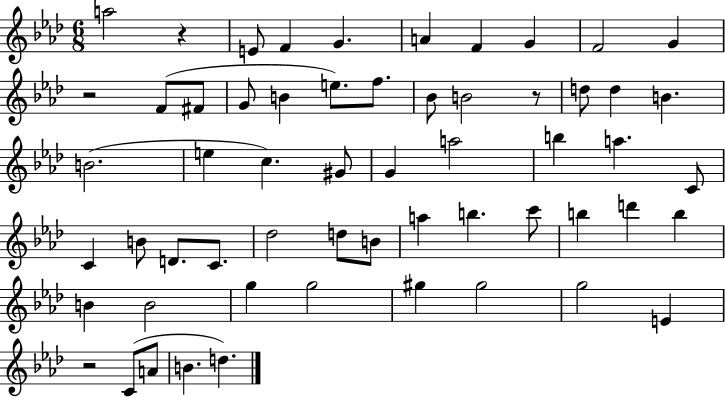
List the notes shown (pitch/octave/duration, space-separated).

A5/h R/q E4/e F4/q G4/q. A4/q F4/q G4/q F4/h G4/q R/h F4/e F#4/e G4/e B4/q E5/e. F5/e. Bb4/e B4/h R/e D5/e D5/q B4/q. B4/h. E5/q C5/q. G#4/e G4/q A5/h B5/q A5/q. C4/e C4/q B4/e D4/e. C4/e. Db5/h D5/e B4/e A5/q B5/q. C6/e B5/q D6/q B5/q B4/q B4/h G5/q G5/h G#5/q G#5/h G5/h E4/q R/h C4/e A4/e B4/q. D5/q.